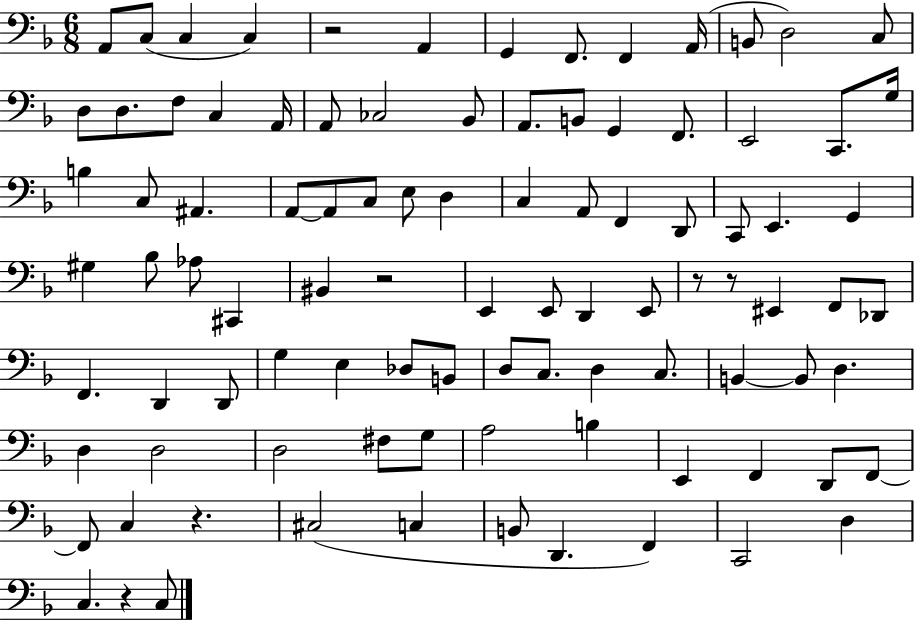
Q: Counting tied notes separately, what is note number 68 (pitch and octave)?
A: D3